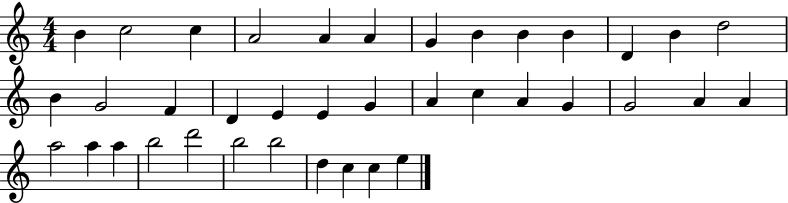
X:1
T:
M:4/4
L:1/8
K:C
B2 c4 c2 | A4 A2 A2 | G2 B2 B2 B2 | D2 B2 d4 |
B2 G4 F2 | D2 E2 E2 G2 | A2 c2 A2 G2 | G4 A2 A2 |
a4 a2 a2 | b4 d'4 | b4 b4 | d2 c2 c2 e2 |]